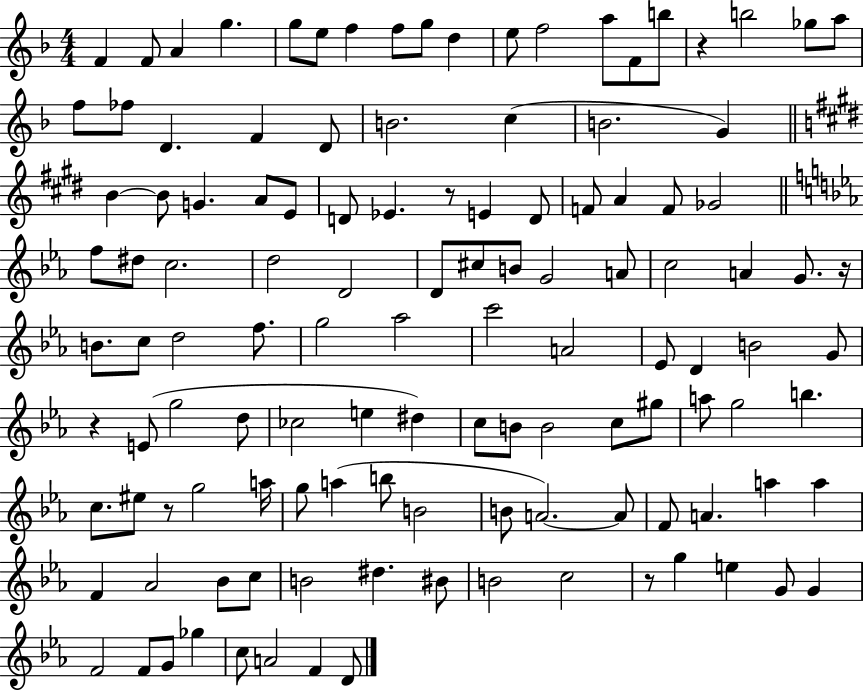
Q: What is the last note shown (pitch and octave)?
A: D4